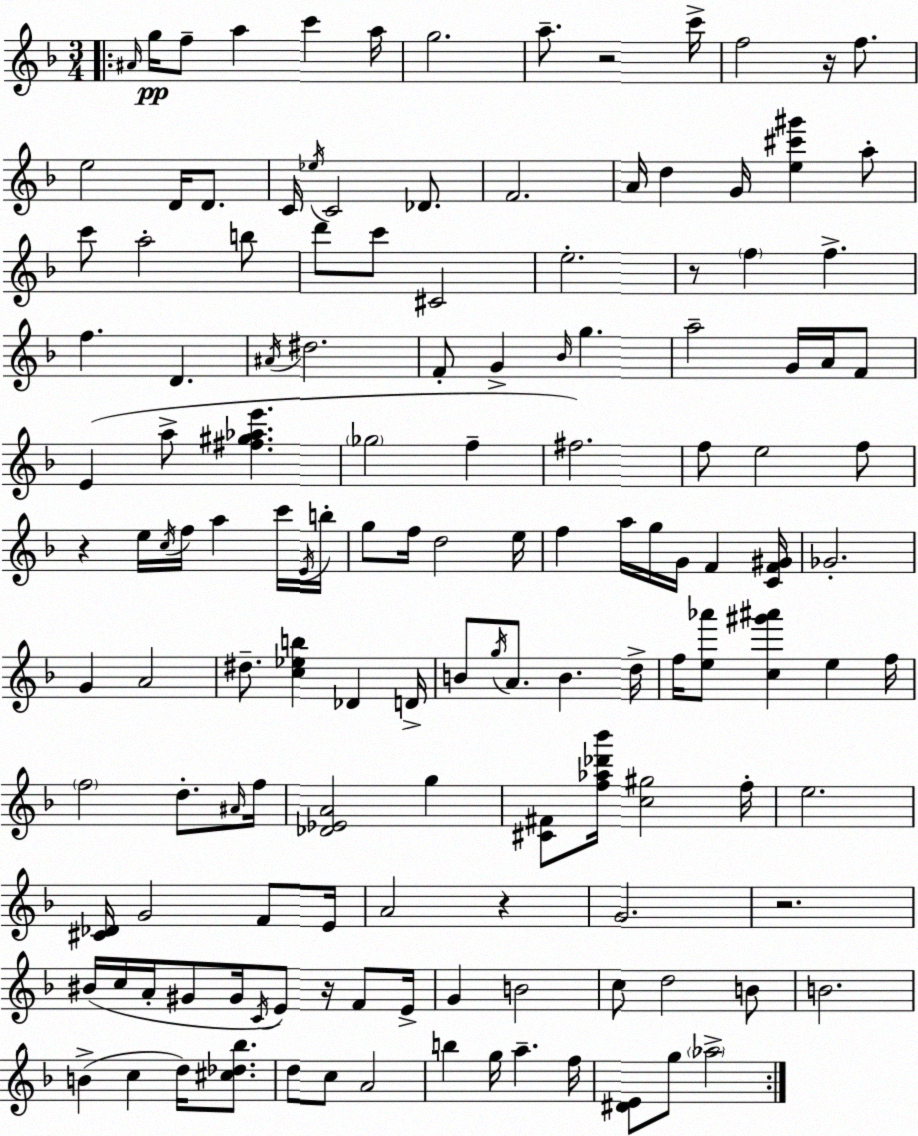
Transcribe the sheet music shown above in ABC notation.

X:1
T:
M:3/4
L:1/8
K:Dm
|: {^A/2} !pp!g/2 !tenuto!f =a2 c'2 =a/2 | g6 | !tenuto!a3/2 z4 !accent!c'/2 | f4 z/2 f3/2 |
e4 D/2 D3/2 | C/2 {/_e/2} C4 _D3/2 | F6 | A/2 d2 G/2 [e^c'^g']2 .a |
c' .a4 =b | d' c' ^C4 | .e6 | z f2 !accent!f3 |
f3 D3 | {/^A/2} ^d6 | .F !accent!G2 {B/2} g3 | !tenuto!a4 G/2 A/2 F |
(E2 !accent!a [^f^g_ae']3 | _g4 !tenuto!f2 | ^f6) | f e4 f |
z2 e/2 {/c/2} f/2 a2 c'/2 {/E/2} .=b/2 | g f/2 d4 e/2 | f2 a/2 g/2 G/2 F2 [CF^G]/2 | ._G6 |
G2 A4 | !tenuto!^d3/2 [c_e=b]2 _D2 !accent!=D/2 | =B {/g/2} A3/2 =B3 !accent!d/2 | f/2 [e_a'] [c^g'^a']2 e2 f/2 |
f4 .d3/2 {^A/2} f/2 | [_D_EA]4 g2 | [^C^F] [=f_a_d'b']/2 [=c^g]4 .=f/2 | e6 |
[^C_D]/2 G4 F E/2 | A4 z2 | G6 | z6 |
(^B/2 c/2 .A/2 ^G ^G/2 {/C/2} E) z/2 F !accent!E/2 | G2 =B4 | c d4 =B | =B6 |
(!accent!=B2 c2 d/2) [^c_d_b]3/2 | d c A4 | =b2 g/2 !tenuto!a3 f/2 | [^DE] g !accent!_a4 :|